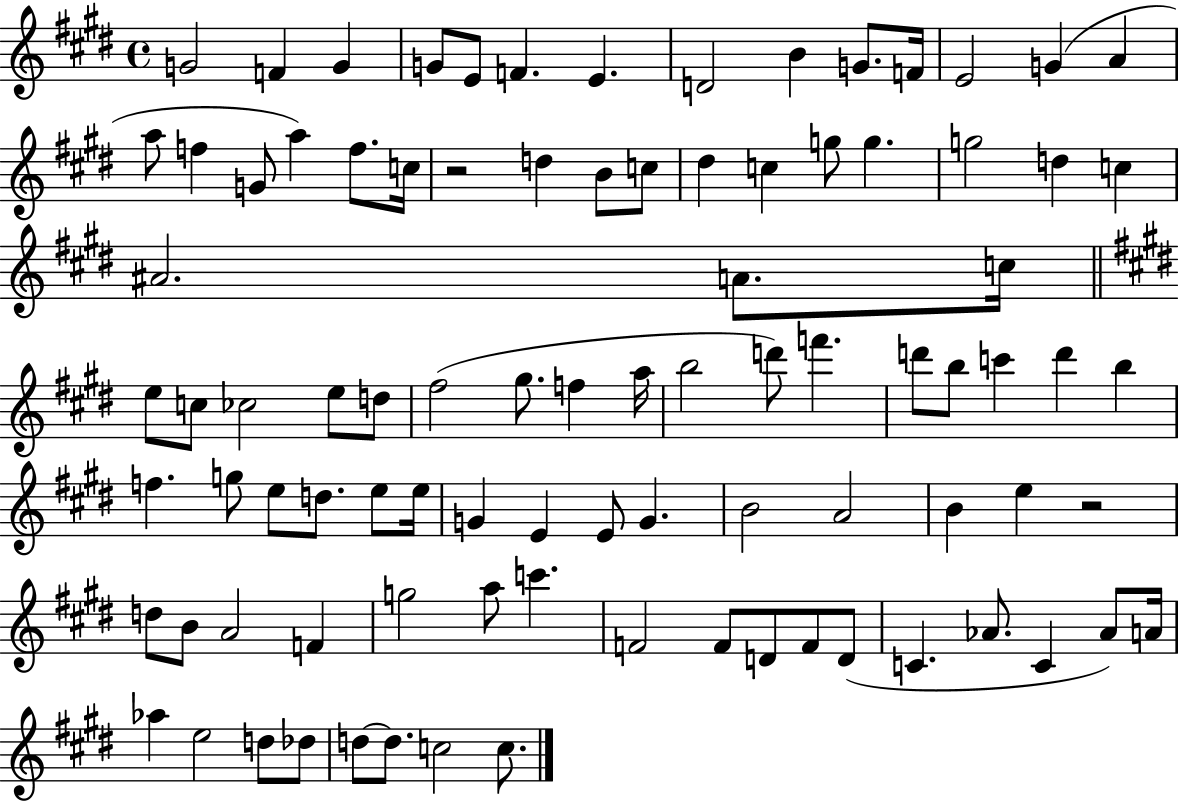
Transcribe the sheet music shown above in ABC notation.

X:1
T:
M:C
L:1/8
K:E
=G4 =F2 =G2 | =G E =F3 E3 | =D4 B2 =G3/2 =F/2 | E4 (=G2 A2 |
a =f2 =G a2) =f3/2 =c/2 | z4 =d2 B =c | d2 =c2 =g =g3 | =g4 =d2 =c2 |
^A6 =A3/2 =c/2 ||
K:E
e =c _c4 e =d | (f4 g3/2 =f2 a/2 | b4 =d') =f'3 | =d' b =c'2 =d'2 b2 |
=f3 =g e =d3/2 e e/2 | =G2 E2 E =G3 | B4 A4 | B2 e2 z4 |
=d B A4 =F2 | =g4 a =c'3 | =F4 =F =D =F (=D | =C3 _A3/2 =C2 _A) =A/2 |
_a2 e4 =d _d | =d- =d3/2 =c4 =c3/2 |]